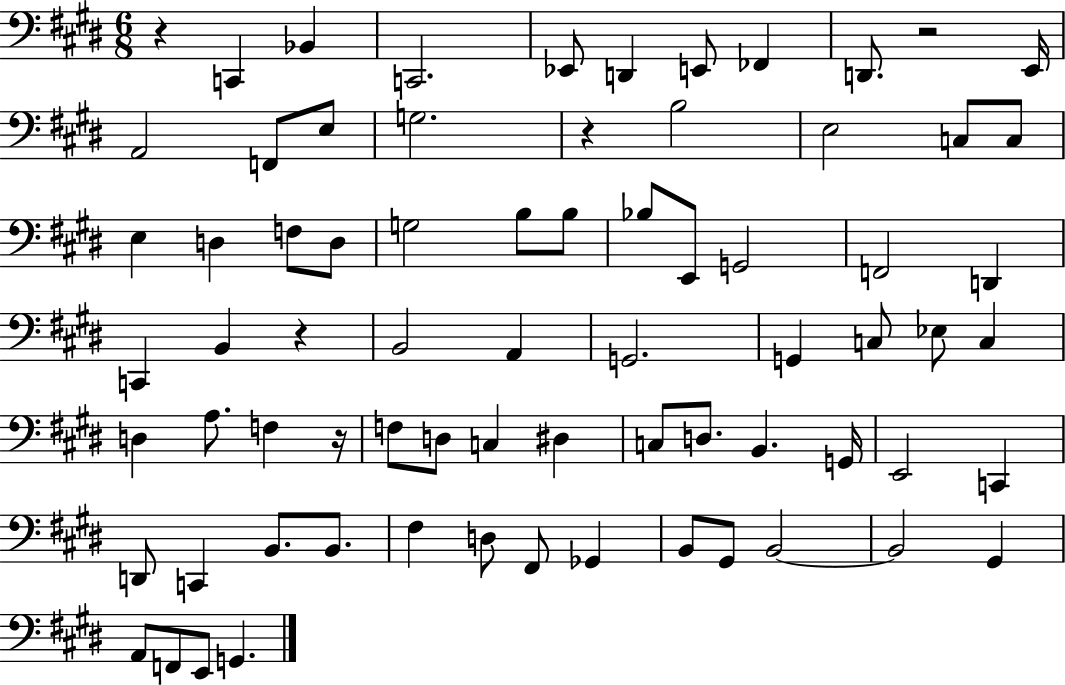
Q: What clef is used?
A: bass